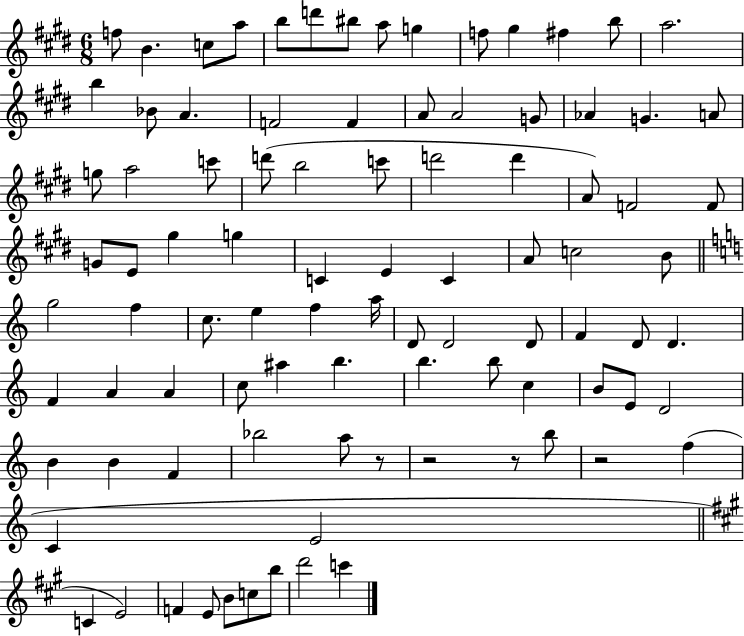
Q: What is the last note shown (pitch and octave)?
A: C6